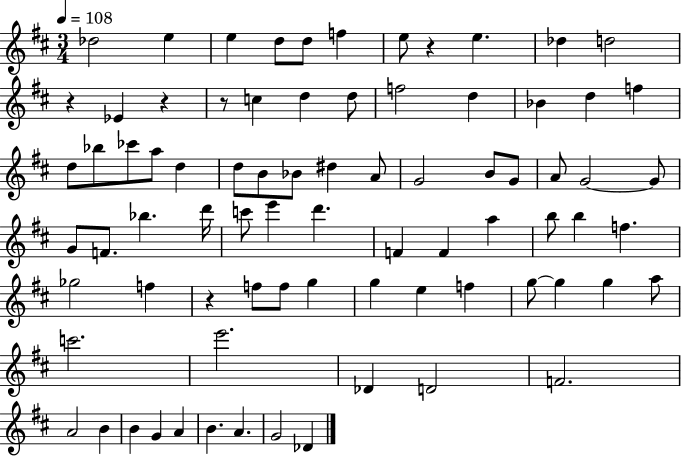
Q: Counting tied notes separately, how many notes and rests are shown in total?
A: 79